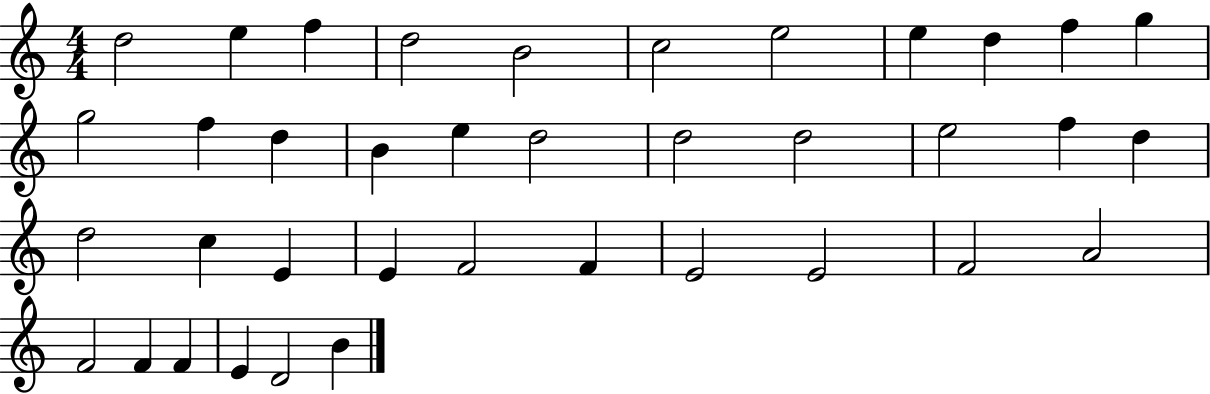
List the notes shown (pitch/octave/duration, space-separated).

D5/h E5/q F5/q D5/h B4/h C5/h E5/h E5/q D5/q F5/q G5/q G5/h F5/q D5/q B4/q E5/q D5/h D5/h D5/h E5/h F5/q D5/q D5/h C5/q E4/q E4/q F4/h F4/q E4/h E4/h F4/h A4/h F4/h F4/q F4/q E4/q D4/h B4/q